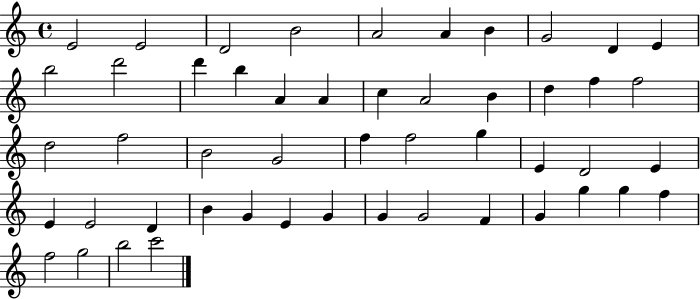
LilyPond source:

{
  \clef treble
  \time 4/4
  \defaultTimeSignature
  \key c \major
  e'2 e'2 | d'2 b'2 | a'2 a'4 b'4 | g'2 d'4 e'4 | \break b''2 d'''2 | d'''4 b''4 a'4 a'4 | c''4 a'2 b'4 | d''4 f''4 f''2 | \break d''2 f''2 | b'2 g'2 | f''4 f''2 g''4 | e'4 d'2 e'4 | \break e'4 e'2 d'4 | b'4 g'4 e'4 g'4 | g'4 g'2 f'4 | g'4 g''4 g''4 f''4 | \break f''2 g''2 | b''2 c'''2 | \bar "|."
}